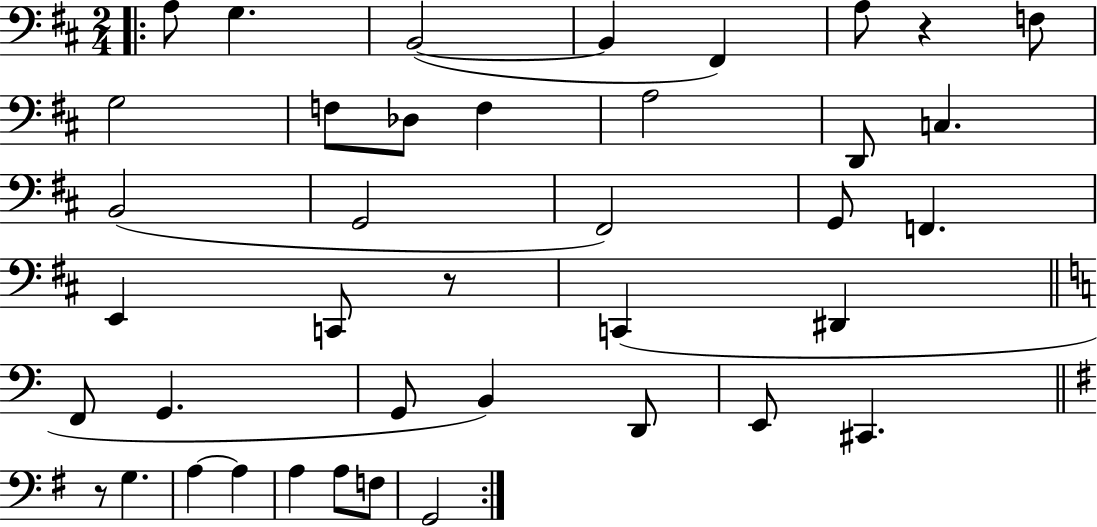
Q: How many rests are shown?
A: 3